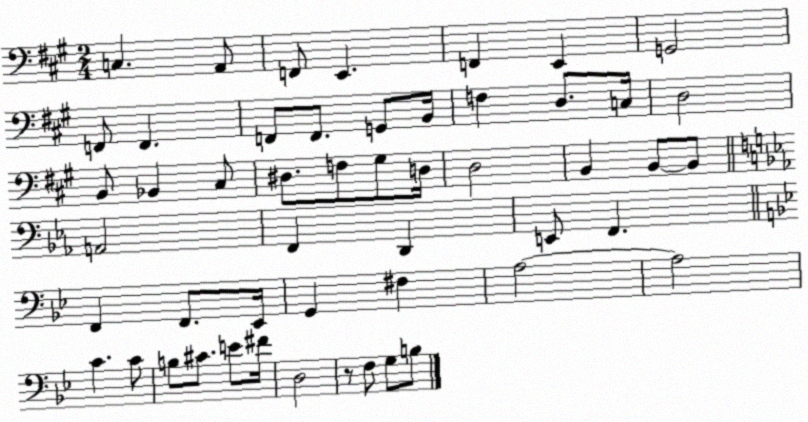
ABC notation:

X:1
T:
M:2/4
L:1/8
K:A clef=bass
=C,3 A,, | =F,, E,,3 | =F,,2 E,,2 | =G,,4 |
=F,, =F,,3 | =F,, =F,,3/2 =G,, B,,/2 | =F,2 D,3/2 =C,/2 | D,4 |
B,, _B,,2 C, | ^D,3/2 =F, G, =D,/2 | D,4 | B,,2 B,,- B,, ||
K:Eb clef=bass
=A,,4 | F,,2 D,,2 | =E,, F,,3 ||
K:Bb clef=bass
F,,2 F,,3/2 E,,/2 | G,,2 ^F,2 | A,4- | A,4 |
C3 C | =B, ^C3/2 =E ^F/2 | D,4 | z F, G, =B, |]